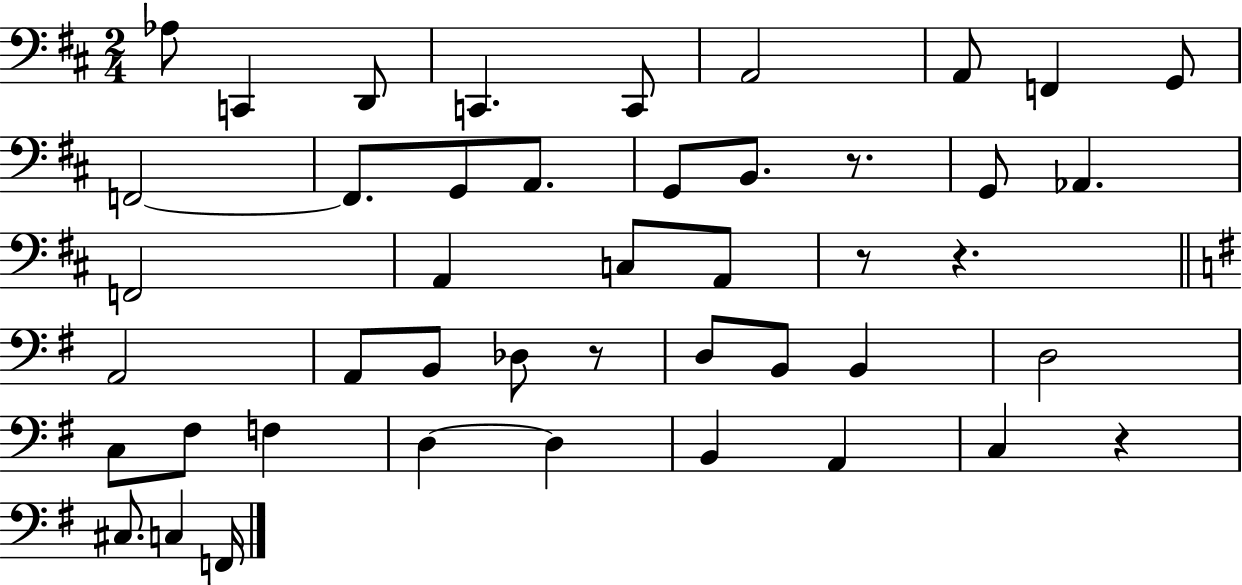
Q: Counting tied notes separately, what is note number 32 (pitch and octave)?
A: F3